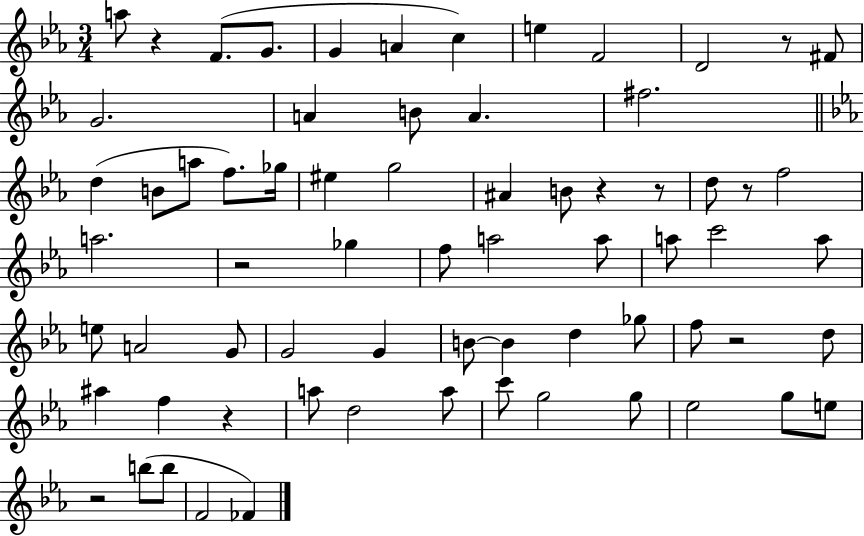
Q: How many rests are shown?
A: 9